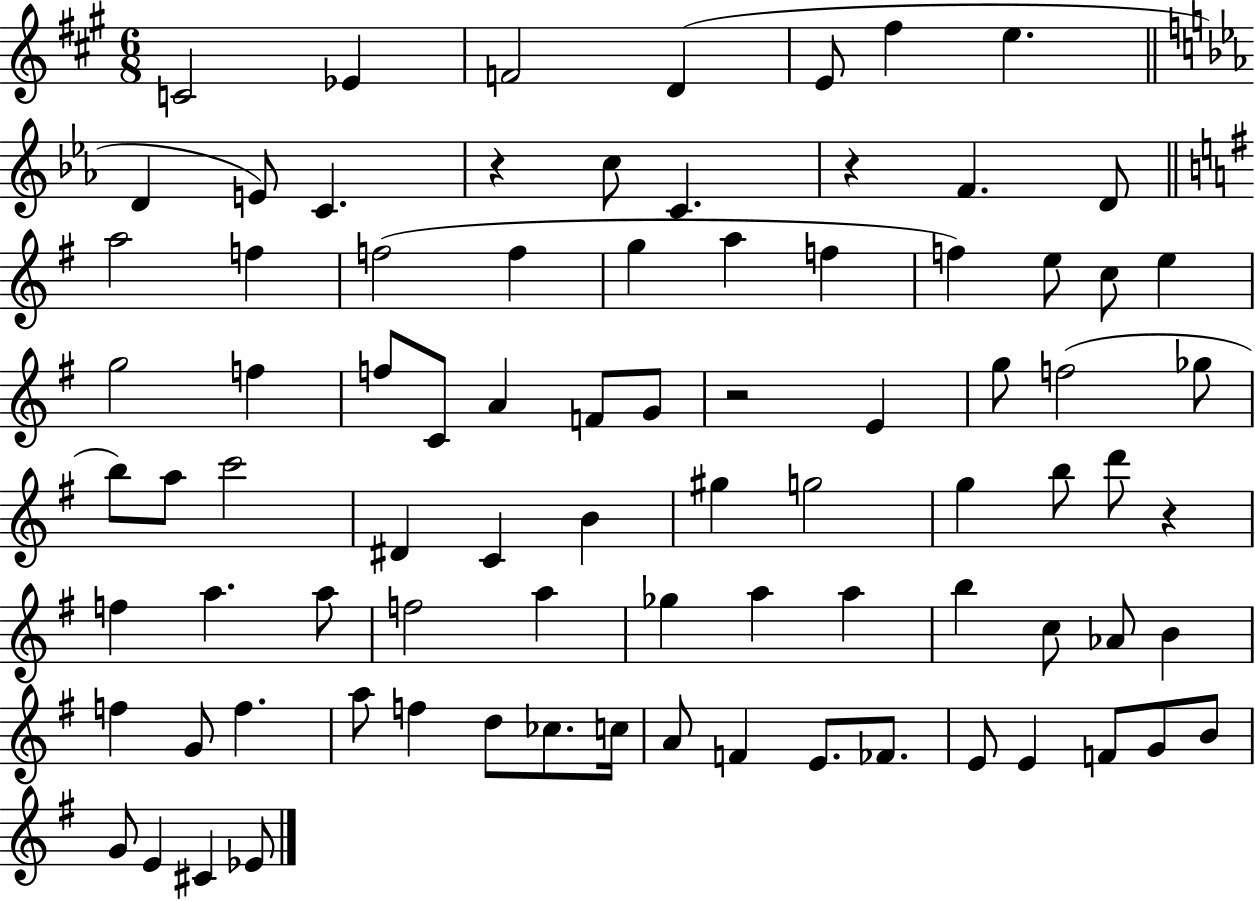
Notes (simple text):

C4/h Eb4/q F4/h D4/q E4/e F#5/q E5/q. D4/q E4/e C4/q. R/q C5/e C4/q. R/q F4/q. D4/e A5/h F5/q F5/h F5/q G5/q A5/q F5/q F5/q E5/e C5/e E5/q G5/h F5/q F5/e C4/e A4/q F4/e G4/e R/h E4/q G5/e F5/h Gb5/e B5/e A5/e C6/h D#4/q C4/q B4/q G#5/q G5/h G5/q B5/e D6/e R/q F5/q A5/q. A5/e F5/h A5/q Gb5/q A5/q A5/q B5/q C5/e Ab4/e B4/q F5/q G4/e F5/q. A5/e F5/q D5/e Cb5/e. C5/s A4/e F4/q E4/e. Fb4/e. E4/e E4/q F4/e G4/e B4/e G4/e E4/q C#4/q Eb4/e